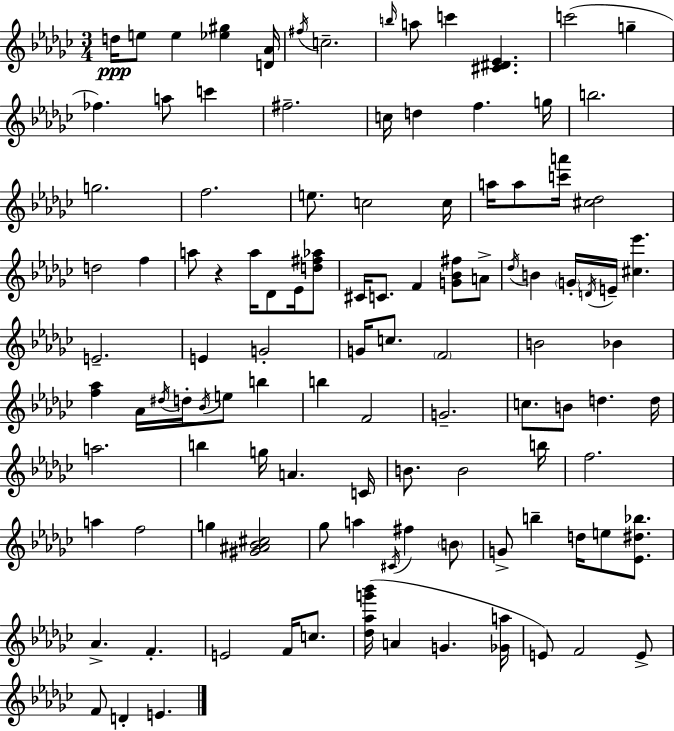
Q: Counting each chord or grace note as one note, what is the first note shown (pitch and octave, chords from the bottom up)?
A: D5